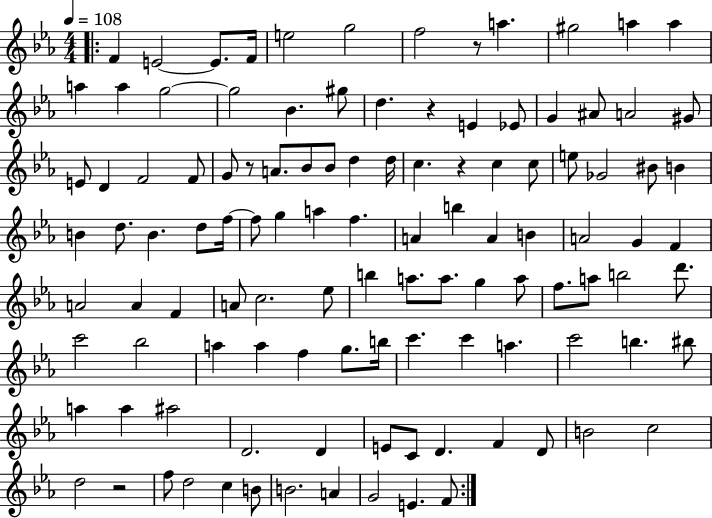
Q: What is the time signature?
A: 4/4